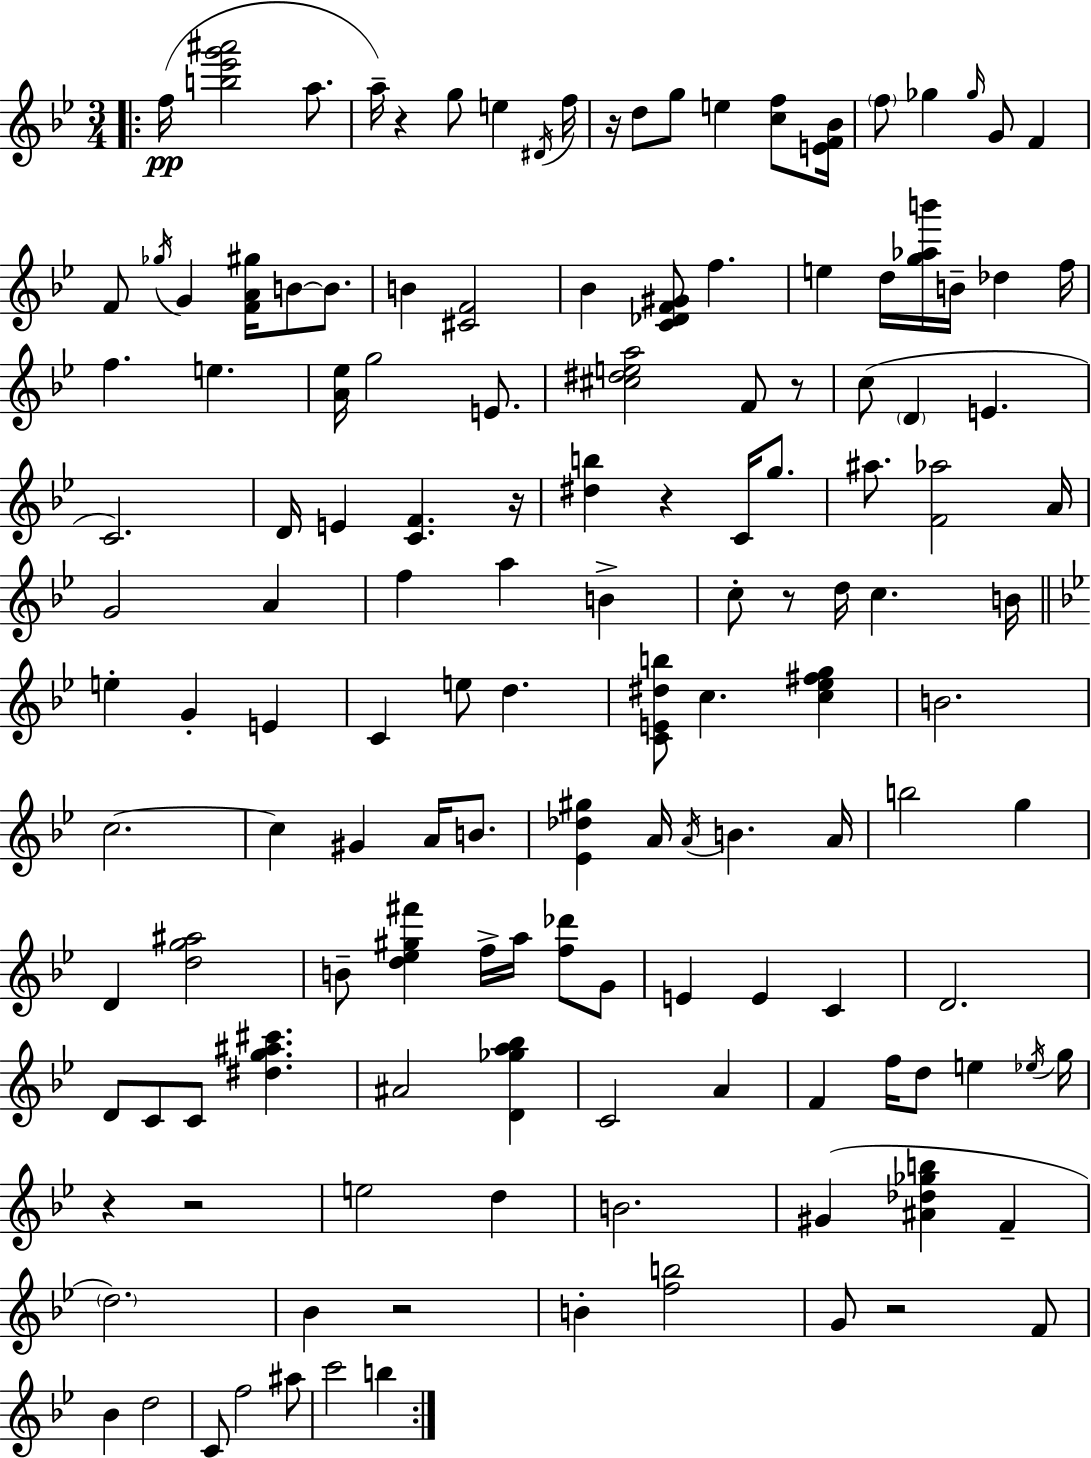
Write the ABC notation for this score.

X:1
T:
M:3/4
L:1/8
K:Bb
|: (!pp!f/2 [=be'g'^a']4 =a3/2 | !tenuto!a/2) z2 g =e2 {/^D/2} f/2 | z/2 d g =e2 [cf] [=EFB]/2 | f _g2 {_g/2} =G F2 |
F {/_g/2} =G2 [FA^g]/2 =B- =B3/2 | =B2 [^CF]4 | B2 [C_DF^G] f3 | =e2 d/2 [g_a=b']/2 !tenuto!=B/2 _d2 f/2 |
f3 =e3 | [Ae]/2 g4 =E3/2 | [^c^d=ea]4 F z | (c D2 =E3 |
C6) | D/2 =E2 [CF]3 z/2 | [^d=b]2 z2 C/2 g3/2 | ^a3/2 [F_a]4 =A/2 |
G4 A2 | f2 a2 !accent!=B2 | .c z d/2 c3 =B/2 ||
K:Bb
.=e2 .G2 =E2 | C2 =e d3 | [C=E^d=b] c3 [c_e^fg]2 | =B6 |
c6- | c2 ^G2 A/2 =B3/2 | [E_d^g]2 A/2 {/A/2} =B3 A/2 | =b4 g2 |
D2 [dg^a]4 | !tenuto!=B [de^g^f']2 !accent!=f/2 a/2 [=f_d'] =G | =E2 =E2 C2 | D6 |
D C C [^dg^a^c']3 | ^A4 [D_g=ab]2 | C4 A2 | F2 f/2 d =e2 {/_e/2} g/2 |
z2 z4 | =e4 d2 | =B6 | (^G2 [^A_d_g=b]2 !tenuto!F2 |
d6) | B2 z4 | .=B2 [f=b]4 | G z4 F |
B2 d4 | C f4 ^a | c'4 =b2 :|